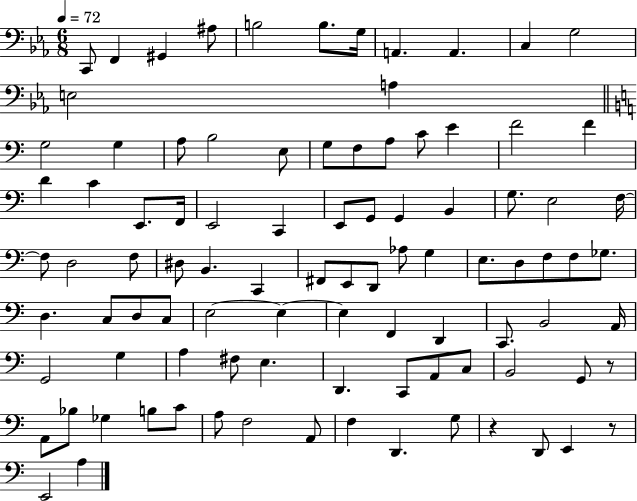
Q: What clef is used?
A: bass